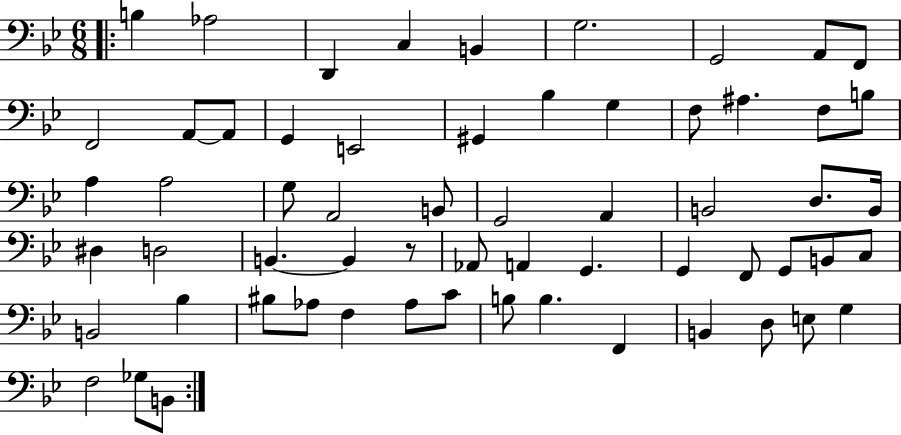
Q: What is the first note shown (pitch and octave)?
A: B3